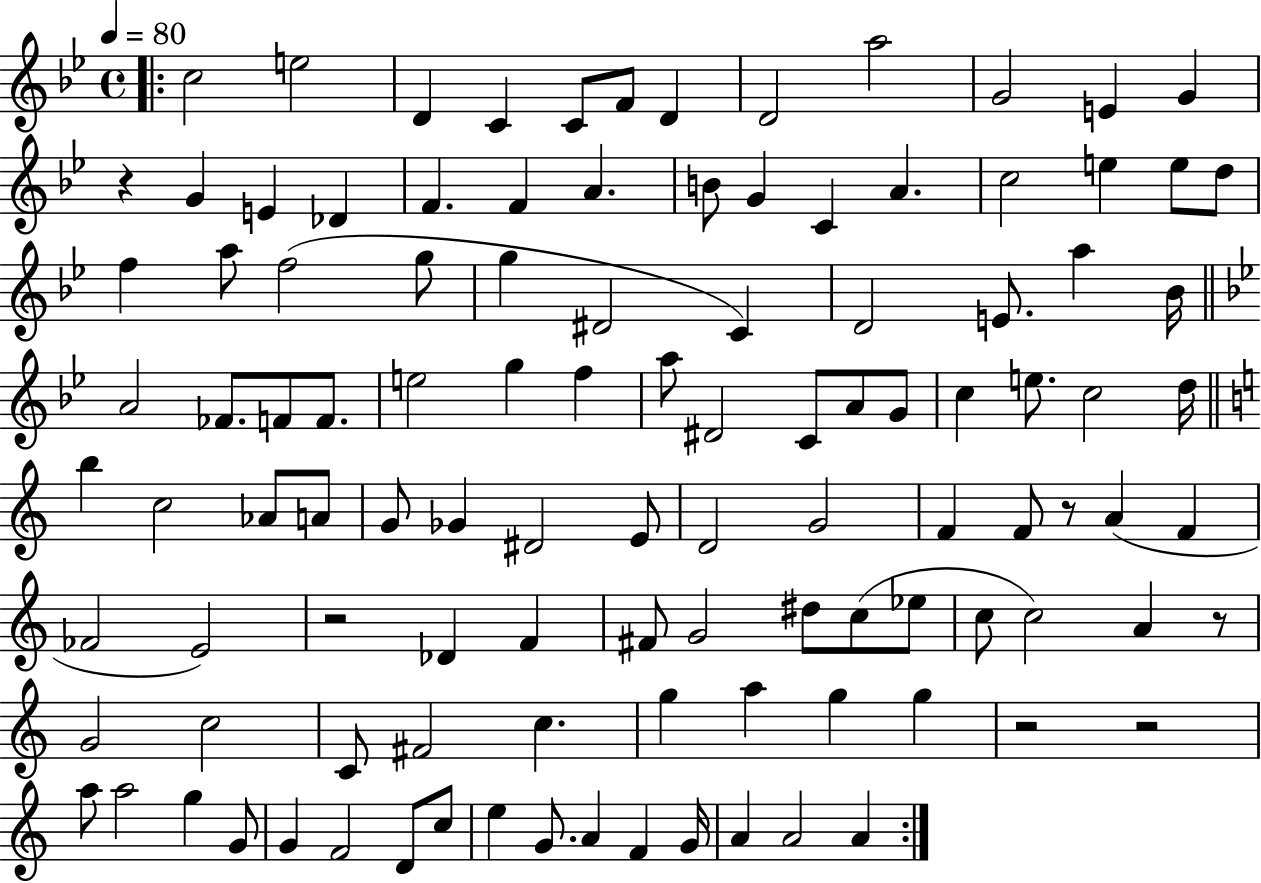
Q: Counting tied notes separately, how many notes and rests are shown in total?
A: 110